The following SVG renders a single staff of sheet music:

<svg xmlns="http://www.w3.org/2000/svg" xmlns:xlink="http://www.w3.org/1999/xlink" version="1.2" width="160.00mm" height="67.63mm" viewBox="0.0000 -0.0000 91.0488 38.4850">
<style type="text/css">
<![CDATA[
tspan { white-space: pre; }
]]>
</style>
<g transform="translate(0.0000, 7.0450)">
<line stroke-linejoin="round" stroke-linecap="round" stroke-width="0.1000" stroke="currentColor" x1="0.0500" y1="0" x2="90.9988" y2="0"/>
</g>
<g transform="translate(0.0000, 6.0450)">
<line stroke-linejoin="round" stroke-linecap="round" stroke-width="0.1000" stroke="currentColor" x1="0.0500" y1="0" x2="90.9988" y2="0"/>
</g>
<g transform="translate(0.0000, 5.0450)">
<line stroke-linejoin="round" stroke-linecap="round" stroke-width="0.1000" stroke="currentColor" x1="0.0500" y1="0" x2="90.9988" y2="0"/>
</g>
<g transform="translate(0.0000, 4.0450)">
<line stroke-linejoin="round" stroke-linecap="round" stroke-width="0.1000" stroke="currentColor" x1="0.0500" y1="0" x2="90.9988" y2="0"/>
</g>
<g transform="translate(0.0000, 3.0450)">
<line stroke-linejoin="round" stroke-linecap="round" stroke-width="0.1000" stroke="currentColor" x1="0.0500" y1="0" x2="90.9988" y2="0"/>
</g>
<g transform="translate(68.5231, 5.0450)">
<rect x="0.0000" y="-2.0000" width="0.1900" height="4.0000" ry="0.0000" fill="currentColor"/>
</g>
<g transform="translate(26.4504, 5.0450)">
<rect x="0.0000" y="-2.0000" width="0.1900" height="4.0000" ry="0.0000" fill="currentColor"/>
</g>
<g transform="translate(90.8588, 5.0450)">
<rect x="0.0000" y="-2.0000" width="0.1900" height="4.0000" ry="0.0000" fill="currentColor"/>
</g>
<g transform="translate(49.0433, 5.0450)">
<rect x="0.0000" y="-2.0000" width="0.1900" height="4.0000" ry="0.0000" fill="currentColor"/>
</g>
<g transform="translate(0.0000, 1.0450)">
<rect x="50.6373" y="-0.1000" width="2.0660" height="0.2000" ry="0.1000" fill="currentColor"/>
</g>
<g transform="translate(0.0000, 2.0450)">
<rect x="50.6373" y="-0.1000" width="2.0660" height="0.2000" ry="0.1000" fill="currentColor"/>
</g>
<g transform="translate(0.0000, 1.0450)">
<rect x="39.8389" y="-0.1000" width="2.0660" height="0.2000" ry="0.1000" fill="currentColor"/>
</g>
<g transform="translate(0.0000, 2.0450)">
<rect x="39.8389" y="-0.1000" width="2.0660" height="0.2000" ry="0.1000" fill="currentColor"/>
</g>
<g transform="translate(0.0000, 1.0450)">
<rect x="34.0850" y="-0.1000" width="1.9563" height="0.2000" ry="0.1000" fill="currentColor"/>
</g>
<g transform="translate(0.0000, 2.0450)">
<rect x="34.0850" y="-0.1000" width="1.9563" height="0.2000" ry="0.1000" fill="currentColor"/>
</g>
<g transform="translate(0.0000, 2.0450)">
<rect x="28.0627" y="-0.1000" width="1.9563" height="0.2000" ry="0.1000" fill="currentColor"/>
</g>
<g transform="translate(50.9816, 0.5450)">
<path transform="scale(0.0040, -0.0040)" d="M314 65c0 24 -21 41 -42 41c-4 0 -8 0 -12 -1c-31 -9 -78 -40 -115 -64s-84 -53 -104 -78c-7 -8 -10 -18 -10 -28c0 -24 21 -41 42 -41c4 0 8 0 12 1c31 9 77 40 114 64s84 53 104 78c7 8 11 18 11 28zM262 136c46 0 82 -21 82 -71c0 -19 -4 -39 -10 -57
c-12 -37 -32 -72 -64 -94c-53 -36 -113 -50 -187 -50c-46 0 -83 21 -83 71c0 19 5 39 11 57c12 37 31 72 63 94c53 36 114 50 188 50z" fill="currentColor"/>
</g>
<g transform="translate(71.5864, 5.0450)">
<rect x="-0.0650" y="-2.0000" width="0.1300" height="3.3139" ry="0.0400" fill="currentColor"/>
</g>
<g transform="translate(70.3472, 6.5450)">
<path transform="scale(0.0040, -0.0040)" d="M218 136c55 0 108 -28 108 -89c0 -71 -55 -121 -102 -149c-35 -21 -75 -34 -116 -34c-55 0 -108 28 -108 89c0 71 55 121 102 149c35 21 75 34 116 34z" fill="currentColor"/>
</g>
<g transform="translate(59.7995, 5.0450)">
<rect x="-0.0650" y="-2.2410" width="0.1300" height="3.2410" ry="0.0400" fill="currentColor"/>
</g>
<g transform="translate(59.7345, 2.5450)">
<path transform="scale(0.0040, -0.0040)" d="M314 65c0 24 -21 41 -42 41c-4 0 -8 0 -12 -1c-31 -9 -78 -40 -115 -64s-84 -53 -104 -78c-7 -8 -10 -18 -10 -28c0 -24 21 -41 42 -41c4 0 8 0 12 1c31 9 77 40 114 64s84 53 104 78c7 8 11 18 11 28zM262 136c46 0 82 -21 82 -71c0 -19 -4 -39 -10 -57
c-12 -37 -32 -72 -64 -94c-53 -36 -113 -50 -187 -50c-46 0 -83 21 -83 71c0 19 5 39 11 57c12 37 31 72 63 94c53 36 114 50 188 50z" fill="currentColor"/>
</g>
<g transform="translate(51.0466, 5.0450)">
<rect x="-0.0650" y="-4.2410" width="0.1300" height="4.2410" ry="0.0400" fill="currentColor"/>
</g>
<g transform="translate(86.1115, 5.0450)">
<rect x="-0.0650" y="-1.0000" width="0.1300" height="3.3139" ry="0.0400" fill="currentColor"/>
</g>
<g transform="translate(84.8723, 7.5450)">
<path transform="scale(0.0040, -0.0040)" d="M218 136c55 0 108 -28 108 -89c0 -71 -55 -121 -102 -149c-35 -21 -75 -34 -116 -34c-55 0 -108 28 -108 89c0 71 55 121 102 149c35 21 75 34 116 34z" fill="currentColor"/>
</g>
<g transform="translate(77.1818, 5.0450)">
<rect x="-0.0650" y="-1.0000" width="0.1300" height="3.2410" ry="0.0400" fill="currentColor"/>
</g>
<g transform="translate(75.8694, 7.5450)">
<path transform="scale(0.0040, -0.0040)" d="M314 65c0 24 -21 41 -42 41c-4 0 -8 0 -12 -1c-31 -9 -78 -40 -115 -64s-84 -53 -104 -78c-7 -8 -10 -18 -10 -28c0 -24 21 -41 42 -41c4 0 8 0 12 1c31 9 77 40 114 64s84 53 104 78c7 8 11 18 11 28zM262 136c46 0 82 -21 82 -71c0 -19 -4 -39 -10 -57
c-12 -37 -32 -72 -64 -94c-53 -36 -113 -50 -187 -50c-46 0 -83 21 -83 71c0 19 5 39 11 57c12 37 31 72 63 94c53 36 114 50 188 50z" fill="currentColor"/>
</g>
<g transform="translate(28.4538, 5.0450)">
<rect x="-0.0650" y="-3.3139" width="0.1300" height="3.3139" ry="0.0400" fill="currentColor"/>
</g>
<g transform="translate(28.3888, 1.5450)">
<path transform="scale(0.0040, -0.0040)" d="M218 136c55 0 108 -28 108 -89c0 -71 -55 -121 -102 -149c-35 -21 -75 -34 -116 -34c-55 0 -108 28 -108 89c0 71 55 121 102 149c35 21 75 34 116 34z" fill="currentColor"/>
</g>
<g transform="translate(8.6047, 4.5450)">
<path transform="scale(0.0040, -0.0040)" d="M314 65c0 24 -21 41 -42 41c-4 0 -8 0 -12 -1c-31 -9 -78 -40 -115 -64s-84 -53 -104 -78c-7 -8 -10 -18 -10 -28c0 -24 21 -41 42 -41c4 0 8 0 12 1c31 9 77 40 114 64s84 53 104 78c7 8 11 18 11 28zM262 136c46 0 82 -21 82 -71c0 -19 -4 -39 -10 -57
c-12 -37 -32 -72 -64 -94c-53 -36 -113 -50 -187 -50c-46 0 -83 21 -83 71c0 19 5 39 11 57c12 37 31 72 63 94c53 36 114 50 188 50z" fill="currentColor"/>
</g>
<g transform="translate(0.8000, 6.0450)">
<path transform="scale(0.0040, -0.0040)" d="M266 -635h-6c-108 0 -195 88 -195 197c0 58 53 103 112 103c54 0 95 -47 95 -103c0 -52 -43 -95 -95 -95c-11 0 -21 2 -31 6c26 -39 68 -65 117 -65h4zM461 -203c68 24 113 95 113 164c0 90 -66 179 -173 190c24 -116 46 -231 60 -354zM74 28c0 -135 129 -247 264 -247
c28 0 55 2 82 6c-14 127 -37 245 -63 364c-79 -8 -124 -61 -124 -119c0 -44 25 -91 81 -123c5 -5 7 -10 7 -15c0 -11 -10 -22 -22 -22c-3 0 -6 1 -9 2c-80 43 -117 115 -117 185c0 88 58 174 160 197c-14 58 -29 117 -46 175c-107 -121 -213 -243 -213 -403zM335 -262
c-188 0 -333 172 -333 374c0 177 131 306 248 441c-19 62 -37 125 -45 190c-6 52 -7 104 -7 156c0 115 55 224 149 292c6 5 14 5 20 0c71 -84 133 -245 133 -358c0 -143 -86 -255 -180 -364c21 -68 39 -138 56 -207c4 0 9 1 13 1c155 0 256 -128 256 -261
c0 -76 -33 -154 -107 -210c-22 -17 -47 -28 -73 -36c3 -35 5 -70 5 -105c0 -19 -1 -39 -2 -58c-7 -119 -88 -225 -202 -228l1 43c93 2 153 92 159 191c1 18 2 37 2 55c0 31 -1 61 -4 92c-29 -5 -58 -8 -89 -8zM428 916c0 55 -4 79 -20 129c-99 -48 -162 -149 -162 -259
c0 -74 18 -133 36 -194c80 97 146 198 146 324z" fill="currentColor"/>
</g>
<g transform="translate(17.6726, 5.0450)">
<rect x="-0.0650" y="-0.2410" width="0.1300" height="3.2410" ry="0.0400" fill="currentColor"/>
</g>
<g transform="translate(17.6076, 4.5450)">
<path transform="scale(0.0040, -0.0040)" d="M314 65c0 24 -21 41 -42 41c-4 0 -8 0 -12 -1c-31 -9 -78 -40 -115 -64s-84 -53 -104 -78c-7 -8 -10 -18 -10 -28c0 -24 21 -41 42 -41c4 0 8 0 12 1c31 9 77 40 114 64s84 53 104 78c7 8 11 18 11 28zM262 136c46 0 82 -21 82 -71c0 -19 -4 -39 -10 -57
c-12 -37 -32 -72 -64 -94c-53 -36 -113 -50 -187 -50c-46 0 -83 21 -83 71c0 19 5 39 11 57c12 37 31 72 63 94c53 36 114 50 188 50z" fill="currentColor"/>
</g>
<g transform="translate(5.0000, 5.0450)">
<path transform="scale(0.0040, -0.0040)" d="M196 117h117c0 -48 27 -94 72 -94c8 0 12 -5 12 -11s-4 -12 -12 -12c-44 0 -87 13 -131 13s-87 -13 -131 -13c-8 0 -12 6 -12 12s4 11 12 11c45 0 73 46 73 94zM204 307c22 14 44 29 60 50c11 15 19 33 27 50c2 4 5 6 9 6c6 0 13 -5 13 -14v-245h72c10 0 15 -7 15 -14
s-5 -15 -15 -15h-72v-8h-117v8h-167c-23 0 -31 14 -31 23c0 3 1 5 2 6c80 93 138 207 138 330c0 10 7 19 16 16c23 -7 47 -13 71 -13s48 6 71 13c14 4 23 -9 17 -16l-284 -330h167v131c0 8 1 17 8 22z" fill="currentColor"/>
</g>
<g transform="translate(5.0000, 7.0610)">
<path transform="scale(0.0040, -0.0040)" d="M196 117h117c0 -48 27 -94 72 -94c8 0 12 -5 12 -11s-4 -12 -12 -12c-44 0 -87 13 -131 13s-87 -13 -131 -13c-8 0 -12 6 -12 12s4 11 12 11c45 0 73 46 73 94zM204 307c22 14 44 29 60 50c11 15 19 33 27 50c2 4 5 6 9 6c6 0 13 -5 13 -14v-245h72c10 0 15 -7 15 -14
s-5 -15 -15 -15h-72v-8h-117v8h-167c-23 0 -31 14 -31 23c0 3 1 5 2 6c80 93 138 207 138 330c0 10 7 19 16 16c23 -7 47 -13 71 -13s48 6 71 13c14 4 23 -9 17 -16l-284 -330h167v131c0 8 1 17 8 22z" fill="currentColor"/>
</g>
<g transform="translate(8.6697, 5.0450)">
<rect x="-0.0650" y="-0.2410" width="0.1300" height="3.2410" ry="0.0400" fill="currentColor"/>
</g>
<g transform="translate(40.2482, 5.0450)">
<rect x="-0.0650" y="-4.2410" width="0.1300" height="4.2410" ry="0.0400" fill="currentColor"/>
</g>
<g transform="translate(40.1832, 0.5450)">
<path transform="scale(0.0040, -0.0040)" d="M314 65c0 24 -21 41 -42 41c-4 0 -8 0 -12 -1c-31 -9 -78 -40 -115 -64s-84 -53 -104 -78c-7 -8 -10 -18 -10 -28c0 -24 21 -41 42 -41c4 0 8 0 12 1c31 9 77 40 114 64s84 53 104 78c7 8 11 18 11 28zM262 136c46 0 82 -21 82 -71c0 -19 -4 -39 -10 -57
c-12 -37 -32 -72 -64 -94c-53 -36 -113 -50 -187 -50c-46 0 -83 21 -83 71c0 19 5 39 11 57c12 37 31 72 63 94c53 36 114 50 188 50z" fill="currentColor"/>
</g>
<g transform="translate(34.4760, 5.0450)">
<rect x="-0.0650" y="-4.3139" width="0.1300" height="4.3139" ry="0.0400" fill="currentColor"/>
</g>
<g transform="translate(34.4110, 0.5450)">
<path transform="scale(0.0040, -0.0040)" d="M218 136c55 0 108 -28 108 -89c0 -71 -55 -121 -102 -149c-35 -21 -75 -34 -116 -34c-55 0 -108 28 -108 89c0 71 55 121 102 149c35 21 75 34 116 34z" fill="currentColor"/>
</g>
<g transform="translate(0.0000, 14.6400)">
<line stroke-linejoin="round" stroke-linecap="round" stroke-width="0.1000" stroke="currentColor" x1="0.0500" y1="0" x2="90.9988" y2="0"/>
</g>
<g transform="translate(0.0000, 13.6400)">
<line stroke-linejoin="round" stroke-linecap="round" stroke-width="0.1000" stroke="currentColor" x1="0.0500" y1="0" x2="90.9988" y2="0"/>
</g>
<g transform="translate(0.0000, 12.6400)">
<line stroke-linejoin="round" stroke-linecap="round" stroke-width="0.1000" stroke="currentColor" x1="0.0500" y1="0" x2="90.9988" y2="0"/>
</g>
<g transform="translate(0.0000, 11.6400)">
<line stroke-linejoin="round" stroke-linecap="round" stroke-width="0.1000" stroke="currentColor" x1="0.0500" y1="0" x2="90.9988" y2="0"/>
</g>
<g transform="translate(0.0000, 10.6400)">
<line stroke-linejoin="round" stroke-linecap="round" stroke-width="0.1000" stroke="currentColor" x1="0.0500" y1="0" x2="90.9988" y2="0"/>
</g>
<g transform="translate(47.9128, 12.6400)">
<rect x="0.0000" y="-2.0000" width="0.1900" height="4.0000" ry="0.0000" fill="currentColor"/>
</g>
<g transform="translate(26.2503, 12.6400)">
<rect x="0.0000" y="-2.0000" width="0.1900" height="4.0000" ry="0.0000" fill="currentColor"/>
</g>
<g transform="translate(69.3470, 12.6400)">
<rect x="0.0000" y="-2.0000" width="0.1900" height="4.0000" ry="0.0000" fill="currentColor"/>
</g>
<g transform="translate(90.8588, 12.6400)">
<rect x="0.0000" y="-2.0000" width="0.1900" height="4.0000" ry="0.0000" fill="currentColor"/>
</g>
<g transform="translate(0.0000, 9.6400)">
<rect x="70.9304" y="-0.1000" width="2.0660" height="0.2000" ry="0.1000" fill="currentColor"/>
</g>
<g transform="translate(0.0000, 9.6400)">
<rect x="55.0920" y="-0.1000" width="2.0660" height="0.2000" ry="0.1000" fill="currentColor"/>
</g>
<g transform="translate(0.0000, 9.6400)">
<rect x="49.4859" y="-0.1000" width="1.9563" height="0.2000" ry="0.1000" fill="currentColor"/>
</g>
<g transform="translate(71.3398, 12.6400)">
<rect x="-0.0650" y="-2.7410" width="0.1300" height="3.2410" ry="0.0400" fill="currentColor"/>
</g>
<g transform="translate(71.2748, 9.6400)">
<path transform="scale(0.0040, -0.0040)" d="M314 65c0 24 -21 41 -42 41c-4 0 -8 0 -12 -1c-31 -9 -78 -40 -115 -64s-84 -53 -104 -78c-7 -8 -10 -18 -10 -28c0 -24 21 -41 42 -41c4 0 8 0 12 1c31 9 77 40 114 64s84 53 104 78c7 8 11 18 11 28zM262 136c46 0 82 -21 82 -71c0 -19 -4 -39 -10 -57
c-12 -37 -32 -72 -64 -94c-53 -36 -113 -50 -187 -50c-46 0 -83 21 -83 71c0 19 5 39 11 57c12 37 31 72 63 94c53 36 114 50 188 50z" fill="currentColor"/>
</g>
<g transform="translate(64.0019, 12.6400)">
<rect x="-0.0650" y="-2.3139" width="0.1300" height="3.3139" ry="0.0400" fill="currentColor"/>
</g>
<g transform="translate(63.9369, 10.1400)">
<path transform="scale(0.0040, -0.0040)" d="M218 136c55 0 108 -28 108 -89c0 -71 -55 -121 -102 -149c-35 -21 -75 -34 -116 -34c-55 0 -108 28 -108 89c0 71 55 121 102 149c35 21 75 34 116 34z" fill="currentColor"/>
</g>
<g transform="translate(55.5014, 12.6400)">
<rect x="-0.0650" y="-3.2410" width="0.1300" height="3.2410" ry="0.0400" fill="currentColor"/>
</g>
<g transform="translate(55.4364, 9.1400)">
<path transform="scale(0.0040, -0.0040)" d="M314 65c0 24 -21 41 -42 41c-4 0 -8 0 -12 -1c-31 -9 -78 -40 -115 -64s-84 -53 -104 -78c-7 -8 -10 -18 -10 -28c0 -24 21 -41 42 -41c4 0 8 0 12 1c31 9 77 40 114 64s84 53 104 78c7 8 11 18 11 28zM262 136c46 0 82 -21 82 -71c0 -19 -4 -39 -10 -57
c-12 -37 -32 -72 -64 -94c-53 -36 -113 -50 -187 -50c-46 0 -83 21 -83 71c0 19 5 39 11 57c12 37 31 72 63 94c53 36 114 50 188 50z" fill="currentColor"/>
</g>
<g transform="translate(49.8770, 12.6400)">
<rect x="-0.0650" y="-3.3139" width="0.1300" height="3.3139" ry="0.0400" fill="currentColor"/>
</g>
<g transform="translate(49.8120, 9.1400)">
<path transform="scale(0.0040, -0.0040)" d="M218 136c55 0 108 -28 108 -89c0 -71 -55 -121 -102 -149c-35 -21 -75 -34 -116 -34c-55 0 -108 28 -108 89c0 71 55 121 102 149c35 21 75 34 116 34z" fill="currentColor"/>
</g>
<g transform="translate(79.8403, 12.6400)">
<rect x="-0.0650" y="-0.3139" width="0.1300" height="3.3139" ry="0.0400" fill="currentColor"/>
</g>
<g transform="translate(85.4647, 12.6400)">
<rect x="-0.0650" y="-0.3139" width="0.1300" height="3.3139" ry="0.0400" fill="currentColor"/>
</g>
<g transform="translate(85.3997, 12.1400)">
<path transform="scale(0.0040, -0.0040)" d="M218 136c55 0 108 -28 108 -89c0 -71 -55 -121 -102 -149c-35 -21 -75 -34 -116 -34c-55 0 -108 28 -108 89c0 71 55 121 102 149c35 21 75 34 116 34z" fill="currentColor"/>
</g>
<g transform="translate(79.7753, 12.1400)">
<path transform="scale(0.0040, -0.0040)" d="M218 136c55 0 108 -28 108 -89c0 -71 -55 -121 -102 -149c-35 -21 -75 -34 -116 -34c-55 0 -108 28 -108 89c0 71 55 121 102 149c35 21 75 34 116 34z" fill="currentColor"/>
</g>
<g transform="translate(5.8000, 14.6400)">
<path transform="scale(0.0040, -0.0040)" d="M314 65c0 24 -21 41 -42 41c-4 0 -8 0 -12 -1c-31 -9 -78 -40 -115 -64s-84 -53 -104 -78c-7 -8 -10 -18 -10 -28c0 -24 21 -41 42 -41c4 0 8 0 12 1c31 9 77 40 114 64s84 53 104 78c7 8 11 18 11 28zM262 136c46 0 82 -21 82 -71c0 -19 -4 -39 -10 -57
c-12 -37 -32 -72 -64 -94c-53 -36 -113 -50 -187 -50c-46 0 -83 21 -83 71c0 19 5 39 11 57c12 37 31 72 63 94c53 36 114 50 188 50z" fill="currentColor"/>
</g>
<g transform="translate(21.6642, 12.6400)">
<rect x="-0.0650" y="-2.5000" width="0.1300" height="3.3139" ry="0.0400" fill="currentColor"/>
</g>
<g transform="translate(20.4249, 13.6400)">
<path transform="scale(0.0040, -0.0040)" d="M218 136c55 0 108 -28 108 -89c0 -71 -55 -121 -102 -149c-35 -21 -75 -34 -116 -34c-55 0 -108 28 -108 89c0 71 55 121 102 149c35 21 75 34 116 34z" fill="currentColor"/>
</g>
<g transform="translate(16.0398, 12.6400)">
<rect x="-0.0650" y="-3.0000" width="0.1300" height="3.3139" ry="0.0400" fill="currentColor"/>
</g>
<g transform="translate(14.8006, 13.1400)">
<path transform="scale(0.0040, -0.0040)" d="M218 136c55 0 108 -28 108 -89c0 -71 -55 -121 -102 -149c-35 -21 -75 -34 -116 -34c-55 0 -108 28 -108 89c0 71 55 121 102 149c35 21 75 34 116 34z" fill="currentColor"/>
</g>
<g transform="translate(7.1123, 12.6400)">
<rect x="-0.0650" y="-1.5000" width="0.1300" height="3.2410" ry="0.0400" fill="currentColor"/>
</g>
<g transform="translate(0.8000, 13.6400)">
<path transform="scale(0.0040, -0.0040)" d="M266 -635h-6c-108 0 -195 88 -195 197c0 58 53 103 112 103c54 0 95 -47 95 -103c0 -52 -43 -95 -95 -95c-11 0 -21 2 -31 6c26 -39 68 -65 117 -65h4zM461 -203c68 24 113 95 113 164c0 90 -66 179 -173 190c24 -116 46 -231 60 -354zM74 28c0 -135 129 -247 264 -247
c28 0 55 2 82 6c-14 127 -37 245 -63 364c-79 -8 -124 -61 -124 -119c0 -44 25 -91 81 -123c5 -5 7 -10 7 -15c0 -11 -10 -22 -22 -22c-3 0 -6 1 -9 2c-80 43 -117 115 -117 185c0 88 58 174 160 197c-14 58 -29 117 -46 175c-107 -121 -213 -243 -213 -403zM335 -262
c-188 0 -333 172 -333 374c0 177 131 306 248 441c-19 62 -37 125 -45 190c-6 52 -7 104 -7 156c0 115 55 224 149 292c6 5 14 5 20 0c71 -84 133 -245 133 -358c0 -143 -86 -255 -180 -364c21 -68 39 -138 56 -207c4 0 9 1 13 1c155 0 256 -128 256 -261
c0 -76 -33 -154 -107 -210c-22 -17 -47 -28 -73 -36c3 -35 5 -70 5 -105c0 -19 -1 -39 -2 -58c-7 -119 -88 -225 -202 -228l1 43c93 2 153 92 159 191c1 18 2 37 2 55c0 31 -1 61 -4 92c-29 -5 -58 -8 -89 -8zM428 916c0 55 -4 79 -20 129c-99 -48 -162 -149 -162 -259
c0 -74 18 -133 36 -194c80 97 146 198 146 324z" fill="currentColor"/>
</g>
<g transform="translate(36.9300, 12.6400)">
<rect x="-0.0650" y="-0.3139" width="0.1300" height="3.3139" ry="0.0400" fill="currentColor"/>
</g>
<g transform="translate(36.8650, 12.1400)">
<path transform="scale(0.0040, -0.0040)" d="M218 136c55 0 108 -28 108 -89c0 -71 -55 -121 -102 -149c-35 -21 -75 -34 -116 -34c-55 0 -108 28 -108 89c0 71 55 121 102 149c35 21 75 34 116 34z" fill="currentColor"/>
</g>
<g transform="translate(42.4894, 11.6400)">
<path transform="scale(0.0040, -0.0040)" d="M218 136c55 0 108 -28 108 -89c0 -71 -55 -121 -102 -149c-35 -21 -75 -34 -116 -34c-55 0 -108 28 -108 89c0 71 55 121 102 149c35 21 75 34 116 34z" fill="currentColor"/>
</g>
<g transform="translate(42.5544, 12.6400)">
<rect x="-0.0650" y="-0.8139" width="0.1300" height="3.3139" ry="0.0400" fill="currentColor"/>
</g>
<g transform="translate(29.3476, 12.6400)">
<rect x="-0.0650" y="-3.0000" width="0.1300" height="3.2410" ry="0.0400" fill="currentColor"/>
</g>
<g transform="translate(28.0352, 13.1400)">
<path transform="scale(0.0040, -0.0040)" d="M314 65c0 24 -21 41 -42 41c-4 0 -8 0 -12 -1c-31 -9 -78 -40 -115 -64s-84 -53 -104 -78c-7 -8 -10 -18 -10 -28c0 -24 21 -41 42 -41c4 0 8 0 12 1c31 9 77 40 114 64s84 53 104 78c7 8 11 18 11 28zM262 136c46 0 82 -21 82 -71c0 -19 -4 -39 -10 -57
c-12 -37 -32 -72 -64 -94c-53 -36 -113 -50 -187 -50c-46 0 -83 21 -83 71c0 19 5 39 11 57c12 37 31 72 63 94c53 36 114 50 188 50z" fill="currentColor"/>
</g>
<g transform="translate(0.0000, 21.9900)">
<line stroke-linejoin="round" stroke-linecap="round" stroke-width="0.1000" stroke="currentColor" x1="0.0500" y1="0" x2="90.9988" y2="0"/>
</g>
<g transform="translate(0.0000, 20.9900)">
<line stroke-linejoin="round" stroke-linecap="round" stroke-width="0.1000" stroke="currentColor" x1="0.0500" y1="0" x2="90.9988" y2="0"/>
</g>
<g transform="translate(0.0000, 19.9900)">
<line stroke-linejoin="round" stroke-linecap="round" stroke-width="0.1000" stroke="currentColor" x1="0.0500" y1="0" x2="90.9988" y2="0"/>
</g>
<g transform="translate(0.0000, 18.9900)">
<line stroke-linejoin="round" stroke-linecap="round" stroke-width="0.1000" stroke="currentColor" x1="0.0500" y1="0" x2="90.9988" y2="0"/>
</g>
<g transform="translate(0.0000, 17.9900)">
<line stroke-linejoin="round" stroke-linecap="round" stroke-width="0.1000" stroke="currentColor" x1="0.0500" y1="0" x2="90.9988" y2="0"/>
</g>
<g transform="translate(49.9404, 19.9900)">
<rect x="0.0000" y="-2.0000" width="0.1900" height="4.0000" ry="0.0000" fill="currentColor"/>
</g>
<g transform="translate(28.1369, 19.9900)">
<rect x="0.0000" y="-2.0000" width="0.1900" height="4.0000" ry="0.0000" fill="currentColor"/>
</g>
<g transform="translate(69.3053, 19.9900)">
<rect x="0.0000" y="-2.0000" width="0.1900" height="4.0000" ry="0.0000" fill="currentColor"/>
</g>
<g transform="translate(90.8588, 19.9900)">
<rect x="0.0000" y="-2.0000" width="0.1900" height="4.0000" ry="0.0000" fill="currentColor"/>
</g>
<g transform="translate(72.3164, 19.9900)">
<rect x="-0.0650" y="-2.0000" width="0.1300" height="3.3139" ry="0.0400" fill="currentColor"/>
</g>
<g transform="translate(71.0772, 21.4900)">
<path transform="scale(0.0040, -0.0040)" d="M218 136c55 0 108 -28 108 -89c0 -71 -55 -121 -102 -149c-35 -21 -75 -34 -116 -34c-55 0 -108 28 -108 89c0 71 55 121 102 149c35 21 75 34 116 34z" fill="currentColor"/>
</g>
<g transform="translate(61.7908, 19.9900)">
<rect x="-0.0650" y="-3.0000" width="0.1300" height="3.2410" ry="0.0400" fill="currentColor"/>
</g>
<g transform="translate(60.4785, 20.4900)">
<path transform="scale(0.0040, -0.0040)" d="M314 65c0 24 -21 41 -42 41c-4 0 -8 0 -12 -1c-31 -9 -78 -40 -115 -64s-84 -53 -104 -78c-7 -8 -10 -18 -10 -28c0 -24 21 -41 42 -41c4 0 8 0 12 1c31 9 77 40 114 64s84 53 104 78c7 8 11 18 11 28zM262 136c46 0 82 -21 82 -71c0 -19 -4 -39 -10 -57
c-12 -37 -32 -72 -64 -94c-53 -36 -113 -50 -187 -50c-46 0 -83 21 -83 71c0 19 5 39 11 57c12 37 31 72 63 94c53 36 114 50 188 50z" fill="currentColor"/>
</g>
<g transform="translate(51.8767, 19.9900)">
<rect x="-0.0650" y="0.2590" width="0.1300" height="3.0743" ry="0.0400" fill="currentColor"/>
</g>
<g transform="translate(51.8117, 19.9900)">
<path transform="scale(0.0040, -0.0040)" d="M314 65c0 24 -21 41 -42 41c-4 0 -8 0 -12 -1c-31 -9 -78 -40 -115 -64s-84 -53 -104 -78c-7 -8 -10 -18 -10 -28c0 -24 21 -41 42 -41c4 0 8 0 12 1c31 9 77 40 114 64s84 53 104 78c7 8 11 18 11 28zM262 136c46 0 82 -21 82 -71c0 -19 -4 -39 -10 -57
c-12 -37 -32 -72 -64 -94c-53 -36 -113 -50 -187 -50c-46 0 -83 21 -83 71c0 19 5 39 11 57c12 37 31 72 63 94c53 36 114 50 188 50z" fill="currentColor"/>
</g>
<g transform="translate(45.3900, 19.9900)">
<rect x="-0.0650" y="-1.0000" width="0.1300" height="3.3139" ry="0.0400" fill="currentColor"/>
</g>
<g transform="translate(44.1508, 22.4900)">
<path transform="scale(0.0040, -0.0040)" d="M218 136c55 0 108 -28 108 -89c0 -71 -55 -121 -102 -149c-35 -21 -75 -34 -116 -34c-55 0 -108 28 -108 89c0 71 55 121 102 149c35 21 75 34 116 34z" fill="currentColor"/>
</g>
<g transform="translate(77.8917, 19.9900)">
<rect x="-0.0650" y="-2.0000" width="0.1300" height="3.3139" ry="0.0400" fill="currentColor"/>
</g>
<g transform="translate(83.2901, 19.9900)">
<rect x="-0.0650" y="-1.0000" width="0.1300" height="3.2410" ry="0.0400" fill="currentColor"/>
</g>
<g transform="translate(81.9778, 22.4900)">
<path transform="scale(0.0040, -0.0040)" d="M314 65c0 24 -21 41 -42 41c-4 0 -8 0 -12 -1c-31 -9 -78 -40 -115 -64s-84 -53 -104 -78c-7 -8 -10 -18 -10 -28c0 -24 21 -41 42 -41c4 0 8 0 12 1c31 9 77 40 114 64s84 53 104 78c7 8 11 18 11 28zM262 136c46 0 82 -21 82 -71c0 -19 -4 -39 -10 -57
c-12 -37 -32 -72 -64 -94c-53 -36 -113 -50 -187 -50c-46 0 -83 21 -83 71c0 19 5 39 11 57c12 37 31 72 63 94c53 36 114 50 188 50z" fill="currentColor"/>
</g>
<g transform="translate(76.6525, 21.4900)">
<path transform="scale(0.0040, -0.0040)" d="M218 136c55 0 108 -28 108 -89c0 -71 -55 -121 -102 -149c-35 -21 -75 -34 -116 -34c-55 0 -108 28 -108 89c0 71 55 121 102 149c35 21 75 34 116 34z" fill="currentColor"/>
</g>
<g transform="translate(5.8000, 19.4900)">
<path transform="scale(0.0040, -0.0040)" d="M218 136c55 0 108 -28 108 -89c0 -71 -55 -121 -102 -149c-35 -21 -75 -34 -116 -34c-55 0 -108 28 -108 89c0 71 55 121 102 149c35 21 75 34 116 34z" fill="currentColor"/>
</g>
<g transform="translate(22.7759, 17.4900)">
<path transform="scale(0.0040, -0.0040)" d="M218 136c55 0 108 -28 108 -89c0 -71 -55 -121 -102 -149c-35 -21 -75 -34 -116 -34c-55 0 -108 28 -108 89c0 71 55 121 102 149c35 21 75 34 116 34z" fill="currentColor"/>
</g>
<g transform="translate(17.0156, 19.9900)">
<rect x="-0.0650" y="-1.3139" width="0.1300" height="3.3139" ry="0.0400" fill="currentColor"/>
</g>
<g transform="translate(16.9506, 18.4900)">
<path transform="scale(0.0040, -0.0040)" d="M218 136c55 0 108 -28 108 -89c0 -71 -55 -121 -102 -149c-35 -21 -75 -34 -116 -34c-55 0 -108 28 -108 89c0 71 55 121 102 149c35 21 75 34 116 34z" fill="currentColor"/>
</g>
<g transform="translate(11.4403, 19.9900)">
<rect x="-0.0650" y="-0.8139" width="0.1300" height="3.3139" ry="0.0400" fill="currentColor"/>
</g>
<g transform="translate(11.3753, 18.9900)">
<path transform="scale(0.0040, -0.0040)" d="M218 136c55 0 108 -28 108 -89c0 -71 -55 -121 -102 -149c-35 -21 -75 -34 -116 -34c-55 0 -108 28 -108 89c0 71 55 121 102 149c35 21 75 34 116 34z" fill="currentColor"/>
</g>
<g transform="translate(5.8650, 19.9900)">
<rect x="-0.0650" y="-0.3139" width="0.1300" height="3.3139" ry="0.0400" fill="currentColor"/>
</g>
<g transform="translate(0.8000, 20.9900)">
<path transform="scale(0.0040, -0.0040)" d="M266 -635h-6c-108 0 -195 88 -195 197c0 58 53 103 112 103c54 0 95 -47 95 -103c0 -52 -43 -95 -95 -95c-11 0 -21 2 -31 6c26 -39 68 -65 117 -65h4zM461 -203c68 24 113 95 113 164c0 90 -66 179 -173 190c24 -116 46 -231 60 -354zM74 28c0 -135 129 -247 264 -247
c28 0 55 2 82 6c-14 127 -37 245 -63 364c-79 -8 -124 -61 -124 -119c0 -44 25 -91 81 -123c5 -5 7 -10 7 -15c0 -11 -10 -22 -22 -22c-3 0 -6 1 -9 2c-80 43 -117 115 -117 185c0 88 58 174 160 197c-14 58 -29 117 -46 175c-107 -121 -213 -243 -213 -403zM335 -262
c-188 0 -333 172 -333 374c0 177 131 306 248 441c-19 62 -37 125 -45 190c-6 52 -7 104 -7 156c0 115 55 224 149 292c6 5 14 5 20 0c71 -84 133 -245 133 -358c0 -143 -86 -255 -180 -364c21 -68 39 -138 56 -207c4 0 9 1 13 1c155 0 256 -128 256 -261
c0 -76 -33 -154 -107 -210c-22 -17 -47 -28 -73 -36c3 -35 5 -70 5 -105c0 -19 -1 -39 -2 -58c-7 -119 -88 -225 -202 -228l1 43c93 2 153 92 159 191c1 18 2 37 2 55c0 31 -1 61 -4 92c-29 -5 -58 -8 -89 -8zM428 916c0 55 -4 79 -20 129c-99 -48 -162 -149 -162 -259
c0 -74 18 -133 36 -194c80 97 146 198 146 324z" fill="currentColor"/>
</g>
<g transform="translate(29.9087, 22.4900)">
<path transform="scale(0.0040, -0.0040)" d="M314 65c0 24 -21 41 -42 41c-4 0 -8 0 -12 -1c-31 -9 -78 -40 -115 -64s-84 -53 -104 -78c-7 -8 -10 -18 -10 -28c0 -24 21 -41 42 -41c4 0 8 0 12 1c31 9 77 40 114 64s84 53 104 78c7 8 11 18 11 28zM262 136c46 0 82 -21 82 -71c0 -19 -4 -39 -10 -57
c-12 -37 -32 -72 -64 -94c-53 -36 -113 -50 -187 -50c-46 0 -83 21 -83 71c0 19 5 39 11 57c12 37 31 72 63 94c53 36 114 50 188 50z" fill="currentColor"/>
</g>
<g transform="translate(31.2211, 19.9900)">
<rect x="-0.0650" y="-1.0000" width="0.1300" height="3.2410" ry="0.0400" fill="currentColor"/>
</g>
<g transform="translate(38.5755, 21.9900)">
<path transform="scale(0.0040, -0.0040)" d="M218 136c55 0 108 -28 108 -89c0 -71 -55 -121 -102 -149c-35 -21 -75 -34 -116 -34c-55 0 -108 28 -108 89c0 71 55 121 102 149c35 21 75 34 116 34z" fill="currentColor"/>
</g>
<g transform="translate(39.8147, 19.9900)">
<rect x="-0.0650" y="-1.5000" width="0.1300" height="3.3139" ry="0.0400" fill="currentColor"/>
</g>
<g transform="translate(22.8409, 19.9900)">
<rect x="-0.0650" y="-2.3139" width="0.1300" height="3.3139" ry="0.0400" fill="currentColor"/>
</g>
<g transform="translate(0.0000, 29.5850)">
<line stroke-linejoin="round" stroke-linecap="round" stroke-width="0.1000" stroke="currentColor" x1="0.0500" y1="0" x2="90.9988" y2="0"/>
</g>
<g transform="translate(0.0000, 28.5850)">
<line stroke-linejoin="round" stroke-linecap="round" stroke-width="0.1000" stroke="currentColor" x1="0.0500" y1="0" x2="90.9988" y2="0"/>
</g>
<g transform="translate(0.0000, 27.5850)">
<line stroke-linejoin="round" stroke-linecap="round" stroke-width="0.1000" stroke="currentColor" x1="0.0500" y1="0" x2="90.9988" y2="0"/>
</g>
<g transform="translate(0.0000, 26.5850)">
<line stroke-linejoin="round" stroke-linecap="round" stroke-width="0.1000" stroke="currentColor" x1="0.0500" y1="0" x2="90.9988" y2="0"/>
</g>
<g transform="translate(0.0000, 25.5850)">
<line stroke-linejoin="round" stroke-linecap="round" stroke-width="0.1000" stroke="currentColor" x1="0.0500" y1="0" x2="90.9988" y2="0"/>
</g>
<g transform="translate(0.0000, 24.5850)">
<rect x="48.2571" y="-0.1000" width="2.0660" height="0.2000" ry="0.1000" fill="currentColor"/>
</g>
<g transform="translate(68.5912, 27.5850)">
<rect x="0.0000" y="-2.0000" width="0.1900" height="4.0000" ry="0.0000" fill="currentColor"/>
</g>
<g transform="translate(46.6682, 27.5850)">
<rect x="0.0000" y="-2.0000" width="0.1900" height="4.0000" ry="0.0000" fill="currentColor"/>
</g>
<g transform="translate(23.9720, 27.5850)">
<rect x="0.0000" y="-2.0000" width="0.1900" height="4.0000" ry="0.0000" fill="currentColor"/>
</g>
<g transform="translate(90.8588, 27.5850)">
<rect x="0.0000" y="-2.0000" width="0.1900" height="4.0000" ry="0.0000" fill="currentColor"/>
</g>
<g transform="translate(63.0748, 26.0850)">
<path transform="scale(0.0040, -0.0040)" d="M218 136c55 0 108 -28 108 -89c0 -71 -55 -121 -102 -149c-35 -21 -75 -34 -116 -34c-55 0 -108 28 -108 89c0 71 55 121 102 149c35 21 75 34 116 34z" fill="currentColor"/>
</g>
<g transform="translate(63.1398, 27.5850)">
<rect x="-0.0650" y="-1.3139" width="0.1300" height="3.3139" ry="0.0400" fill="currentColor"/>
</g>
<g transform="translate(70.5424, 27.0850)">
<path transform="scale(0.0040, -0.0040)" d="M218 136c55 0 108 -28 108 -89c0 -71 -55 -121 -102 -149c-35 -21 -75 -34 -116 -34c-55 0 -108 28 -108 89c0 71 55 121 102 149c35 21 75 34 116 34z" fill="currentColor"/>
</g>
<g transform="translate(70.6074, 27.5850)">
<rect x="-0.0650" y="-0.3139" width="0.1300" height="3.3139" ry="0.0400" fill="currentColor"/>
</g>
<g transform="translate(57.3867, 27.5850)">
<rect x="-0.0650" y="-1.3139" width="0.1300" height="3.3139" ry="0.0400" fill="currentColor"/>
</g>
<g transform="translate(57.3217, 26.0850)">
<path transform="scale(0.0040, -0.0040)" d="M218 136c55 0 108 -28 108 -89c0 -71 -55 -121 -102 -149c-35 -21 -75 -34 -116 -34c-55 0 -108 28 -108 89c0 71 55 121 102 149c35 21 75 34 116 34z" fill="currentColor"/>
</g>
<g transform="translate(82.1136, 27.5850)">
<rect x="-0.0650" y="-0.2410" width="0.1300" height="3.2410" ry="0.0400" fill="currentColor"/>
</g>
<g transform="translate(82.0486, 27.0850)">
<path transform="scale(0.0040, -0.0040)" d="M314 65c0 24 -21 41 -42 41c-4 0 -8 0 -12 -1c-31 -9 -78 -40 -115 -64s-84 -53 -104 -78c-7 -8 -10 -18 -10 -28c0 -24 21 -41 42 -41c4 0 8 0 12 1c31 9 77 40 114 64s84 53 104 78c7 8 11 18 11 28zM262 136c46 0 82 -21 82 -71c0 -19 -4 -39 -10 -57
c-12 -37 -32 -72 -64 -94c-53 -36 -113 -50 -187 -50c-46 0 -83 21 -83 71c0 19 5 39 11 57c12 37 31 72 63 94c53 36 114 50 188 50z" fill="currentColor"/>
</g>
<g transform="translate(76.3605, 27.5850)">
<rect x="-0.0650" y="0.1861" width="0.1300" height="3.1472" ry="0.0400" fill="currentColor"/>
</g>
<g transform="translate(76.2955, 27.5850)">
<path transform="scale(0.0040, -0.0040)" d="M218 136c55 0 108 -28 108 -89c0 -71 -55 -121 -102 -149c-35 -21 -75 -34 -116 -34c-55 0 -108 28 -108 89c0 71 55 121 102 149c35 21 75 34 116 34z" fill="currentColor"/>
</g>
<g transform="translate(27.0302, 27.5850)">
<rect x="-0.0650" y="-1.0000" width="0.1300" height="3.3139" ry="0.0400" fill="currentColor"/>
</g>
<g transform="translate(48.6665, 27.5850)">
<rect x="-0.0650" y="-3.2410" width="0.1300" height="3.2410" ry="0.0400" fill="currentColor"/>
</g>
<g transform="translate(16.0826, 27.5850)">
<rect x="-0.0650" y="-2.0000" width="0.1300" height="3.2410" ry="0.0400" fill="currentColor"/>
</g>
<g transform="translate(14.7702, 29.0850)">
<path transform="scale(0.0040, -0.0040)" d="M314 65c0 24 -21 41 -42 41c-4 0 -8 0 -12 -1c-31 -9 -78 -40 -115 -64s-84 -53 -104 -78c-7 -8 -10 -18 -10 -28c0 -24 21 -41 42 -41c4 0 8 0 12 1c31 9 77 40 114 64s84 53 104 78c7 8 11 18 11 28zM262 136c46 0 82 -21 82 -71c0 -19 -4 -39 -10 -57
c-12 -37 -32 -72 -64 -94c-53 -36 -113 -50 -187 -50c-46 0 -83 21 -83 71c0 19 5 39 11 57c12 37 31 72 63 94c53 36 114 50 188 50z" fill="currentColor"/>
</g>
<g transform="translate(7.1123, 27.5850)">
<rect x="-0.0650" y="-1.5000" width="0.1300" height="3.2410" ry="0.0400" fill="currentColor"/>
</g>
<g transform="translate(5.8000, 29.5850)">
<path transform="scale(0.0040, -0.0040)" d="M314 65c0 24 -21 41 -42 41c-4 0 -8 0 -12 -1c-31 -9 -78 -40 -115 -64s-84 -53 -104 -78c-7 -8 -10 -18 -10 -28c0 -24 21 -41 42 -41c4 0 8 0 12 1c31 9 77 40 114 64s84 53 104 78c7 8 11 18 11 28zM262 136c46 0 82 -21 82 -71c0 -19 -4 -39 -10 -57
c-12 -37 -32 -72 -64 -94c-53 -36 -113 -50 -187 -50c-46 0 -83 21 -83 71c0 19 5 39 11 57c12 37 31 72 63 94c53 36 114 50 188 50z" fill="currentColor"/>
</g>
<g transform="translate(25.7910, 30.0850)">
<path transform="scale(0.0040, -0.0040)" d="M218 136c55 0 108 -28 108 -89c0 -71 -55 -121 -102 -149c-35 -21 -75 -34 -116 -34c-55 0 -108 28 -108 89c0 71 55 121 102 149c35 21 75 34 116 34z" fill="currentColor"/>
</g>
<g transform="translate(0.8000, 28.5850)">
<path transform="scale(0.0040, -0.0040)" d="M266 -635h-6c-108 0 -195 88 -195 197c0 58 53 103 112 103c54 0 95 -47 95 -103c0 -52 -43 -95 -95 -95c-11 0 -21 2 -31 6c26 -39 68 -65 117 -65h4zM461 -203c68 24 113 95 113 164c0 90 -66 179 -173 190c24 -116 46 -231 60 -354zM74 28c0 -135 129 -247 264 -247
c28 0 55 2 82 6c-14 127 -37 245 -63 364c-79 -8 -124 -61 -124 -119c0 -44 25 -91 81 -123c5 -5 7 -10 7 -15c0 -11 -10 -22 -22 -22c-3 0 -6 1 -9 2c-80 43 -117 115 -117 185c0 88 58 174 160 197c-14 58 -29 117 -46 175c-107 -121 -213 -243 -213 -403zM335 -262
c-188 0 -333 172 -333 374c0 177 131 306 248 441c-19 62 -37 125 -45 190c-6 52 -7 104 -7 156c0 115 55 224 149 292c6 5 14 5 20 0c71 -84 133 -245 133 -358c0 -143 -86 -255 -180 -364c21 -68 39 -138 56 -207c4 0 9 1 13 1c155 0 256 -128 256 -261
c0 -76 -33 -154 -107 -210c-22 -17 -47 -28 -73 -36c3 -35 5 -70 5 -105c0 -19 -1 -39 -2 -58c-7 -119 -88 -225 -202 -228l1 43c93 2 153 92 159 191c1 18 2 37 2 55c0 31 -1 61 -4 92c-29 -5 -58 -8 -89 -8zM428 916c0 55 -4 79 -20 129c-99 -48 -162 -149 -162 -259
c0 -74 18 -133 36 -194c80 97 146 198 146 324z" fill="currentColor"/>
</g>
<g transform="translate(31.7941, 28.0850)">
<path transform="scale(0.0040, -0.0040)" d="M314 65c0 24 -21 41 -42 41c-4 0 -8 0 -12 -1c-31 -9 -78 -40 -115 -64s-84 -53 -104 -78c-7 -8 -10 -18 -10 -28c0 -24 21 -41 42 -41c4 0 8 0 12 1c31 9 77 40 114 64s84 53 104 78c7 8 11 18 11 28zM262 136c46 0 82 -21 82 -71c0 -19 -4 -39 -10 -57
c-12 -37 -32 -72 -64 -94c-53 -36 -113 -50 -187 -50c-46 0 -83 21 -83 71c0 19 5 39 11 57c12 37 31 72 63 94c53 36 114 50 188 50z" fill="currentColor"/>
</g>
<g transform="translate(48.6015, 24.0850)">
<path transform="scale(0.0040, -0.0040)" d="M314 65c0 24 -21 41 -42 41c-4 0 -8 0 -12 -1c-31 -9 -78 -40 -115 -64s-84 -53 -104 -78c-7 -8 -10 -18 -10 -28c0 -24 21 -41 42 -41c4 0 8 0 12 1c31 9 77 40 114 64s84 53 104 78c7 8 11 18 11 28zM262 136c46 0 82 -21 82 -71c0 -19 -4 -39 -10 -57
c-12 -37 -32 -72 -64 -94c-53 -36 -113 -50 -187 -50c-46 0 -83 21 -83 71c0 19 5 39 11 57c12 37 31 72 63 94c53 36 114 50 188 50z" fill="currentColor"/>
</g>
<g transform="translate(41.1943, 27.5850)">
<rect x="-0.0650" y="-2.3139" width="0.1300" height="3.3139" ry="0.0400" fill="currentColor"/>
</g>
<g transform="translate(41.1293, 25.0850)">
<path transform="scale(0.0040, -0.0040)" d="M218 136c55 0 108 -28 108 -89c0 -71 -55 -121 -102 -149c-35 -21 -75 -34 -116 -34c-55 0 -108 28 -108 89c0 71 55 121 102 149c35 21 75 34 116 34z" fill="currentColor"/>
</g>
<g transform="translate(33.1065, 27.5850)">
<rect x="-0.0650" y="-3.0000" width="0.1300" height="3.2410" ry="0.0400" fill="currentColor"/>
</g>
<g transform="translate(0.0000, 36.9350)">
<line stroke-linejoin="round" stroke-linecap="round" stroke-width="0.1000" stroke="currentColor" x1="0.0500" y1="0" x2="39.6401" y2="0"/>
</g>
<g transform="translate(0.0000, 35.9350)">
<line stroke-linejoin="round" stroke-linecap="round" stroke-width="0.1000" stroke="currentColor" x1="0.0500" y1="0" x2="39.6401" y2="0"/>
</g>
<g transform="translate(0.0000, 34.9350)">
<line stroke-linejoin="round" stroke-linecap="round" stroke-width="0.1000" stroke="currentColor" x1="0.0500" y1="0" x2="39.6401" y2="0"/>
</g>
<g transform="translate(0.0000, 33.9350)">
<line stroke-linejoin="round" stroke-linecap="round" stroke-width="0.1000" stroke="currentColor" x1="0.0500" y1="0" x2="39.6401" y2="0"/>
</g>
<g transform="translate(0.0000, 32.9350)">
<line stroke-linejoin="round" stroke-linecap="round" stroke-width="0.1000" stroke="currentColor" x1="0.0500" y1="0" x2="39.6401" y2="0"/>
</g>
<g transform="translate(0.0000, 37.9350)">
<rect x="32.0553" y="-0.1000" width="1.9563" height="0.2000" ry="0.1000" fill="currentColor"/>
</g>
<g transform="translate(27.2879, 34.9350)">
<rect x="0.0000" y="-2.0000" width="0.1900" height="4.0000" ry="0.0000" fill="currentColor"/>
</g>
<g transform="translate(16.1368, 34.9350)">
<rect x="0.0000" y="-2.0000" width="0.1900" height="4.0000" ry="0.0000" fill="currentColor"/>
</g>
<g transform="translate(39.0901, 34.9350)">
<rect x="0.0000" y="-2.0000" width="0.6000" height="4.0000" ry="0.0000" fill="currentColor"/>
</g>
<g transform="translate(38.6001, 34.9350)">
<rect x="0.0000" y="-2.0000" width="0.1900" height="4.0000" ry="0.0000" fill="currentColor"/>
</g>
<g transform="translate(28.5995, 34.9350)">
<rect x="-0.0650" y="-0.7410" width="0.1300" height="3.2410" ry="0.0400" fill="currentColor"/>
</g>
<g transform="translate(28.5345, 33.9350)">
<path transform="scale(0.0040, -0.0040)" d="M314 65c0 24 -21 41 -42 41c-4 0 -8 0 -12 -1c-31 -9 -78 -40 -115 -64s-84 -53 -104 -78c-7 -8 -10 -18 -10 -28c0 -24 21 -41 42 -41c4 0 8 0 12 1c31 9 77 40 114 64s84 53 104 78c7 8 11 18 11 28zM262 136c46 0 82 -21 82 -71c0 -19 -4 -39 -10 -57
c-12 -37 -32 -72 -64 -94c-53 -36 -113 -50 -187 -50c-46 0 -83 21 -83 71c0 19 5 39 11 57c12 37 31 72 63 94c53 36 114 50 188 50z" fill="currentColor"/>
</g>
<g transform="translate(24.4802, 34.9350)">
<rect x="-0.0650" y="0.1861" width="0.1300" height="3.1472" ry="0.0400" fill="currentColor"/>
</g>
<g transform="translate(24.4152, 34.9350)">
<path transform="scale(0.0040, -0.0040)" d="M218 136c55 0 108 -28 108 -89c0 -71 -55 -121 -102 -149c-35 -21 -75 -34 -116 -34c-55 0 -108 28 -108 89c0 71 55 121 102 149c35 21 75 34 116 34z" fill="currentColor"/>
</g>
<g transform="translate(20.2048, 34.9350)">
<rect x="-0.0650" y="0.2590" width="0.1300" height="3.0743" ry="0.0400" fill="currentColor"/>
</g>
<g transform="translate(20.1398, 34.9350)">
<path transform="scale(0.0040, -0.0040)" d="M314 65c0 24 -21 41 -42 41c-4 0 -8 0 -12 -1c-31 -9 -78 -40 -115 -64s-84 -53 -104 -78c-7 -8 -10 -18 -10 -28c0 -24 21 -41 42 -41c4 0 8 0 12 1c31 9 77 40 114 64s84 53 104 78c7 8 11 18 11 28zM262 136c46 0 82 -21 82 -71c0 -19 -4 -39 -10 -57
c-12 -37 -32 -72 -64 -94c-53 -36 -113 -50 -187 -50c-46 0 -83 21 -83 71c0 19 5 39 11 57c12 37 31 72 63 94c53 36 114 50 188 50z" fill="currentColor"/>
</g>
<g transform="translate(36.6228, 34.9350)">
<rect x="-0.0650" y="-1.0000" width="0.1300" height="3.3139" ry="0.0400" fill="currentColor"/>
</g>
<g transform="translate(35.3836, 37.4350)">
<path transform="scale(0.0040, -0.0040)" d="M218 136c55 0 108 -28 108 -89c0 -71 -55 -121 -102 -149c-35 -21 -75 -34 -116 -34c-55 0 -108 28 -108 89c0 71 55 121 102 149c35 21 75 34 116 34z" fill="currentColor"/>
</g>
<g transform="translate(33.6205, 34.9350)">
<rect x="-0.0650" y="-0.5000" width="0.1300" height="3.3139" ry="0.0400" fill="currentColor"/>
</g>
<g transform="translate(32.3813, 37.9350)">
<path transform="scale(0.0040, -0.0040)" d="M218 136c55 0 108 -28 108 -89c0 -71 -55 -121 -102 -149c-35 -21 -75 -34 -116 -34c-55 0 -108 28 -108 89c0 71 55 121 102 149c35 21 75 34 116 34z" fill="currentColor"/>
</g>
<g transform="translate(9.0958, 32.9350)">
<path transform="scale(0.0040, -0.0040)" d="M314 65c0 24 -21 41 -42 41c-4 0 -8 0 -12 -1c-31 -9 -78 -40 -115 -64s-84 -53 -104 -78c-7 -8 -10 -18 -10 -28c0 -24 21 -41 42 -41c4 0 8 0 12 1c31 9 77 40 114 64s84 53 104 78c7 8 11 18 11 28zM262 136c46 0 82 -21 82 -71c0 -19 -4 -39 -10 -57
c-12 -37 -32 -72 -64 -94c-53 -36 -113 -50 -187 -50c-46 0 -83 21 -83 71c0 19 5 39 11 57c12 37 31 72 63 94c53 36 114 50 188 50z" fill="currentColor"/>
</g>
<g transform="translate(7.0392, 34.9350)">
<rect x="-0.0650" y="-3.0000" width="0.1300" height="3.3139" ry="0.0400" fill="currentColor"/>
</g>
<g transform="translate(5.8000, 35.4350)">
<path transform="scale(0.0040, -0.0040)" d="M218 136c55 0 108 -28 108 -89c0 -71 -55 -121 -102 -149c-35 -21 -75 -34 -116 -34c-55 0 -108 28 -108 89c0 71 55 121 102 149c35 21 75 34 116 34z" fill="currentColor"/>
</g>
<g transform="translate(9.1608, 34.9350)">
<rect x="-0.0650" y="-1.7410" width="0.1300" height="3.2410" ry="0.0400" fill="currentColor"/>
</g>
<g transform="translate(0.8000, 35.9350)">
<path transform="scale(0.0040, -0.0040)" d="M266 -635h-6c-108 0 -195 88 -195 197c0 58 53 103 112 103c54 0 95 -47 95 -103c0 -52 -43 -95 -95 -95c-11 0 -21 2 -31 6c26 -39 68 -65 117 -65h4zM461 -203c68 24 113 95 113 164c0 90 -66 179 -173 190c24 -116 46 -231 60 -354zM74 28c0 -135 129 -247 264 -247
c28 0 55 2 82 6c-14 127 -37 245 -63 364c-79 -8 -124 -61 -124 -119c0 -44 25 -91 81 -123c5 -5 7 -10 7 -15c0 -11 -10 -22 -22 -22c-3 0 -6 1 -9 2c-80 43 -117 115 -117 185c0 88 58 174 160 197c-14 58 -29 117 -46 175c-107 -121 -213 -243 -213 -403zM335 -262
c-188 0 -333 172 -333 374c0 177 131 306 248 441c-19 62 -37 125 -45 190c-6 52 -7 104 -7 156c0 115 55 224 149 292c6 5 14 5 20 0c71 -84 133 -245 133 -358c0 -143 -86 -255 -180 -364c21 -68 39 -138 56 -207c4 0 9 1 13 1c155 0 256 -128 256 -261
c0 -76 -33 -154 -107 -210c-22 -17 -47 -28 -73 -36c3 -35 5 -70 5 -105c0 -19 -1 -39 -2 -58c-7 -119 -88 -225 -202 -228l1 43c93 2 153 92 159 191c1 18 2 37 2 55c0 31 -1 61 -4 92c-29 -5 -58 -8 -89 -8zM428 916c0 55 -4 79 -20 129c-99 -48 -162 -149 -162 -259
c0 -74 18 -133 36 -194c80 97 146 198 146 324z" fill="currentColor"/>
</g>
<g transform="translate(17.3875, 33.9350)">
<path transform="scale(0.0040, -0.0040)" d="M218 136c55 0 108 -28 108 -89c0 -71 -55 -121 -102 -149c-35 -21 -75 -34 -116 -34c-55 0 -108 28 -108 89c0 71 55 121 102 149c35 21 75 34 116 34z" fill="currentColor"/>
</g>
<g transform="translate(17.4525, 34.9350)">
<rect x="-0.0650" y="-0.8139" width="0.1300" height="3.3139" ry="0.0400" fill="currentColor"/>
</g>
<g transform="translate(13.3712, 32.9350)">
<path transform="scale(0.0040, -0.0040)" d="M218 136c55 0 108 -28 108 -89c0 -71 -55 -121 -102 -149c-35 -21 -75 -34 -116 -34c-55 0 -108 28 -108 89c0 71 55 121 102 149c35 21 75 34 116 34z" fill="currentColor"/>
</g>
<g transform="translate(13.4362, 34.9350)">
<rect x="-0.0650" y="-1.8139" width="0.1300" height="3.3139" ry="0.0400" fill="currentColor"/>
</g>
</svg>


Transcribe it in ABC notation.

X:1
T:
M:4/4
L:1/8
K:C
c4 c4 | b2 d'2 d'4 | d'4 g4 | F2 D4 D2 |
E4 A2 G2 | A4 c2 d2 | b2 b4 g2 | a4 c2 c2 |
c2 d2 e2 g2 | D4 E2 D2 | B4 A4 | F2 F2 D4 |
E4 F4 | D2 A4 g2 | b4 e2 e2 | c2 B2 c4 |
A2 f4 f2 | d2 B4 B2 | d4 C2 D2 |]